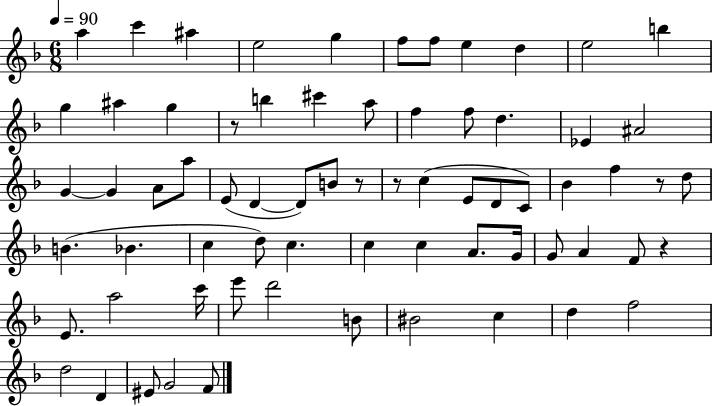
A5/q C6/q A#5/q E5/h G5/q F5/e F5/e E5/q D5/q E5/h B5/q G5/q A#5/q G5/q R/e B5/q C#6/q A5/e F5/q F5/e D5/q. Eb4/q A#4/h G4/q G4/q A4/e A5/e E4/e D4/q D4/e B4/e R/e R/e C5/q E4/e D4/e C4/e Bb4/q F5/q R/e D5/e B4/q. Bb4/q. C5/q D5/e C5/q. C5/q C5/q A4/e. G4/s G4/e A4/q F4/e R/q E4/e. A5/h C6/s E6/e D6/h B4/e B#4/h C5/q D5/q F5/h D5/h D4/q E#4/e G4/h F4/e